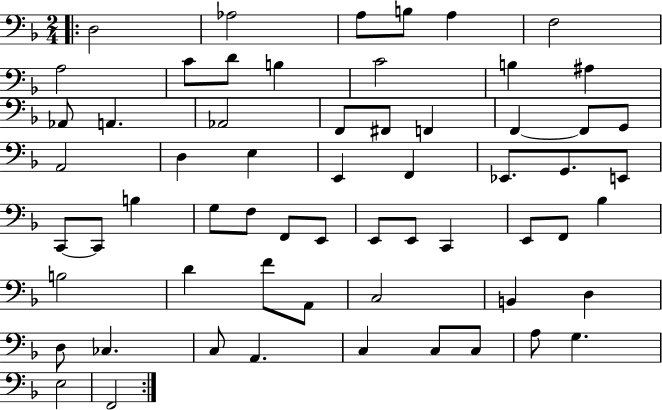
D3/h Ab3/h A3/e B3/e A3/q F3/h A3/h C4/e D4/e B3/q C4/h B3/q A#3/q Ab2/e A2/q. Ab2/h F2/e F#2/e F2/q F2/q F2/e G2/e A2/h D3/q E3/q E2/q F2/q Eb2/e. G2/e. E2/e C2/e C2/e B3/q G3/e F3/e F2/e E2/e E2/e E2/e C2/q E2/e F2/e Bb3/q B3/h D4/q F4/e A2/e C3/h B2/q D3/q D3/e Cb3/q. C3/e A2/q. C3/q C3/e C3/e A3/e G3/q. E3/h F2/h